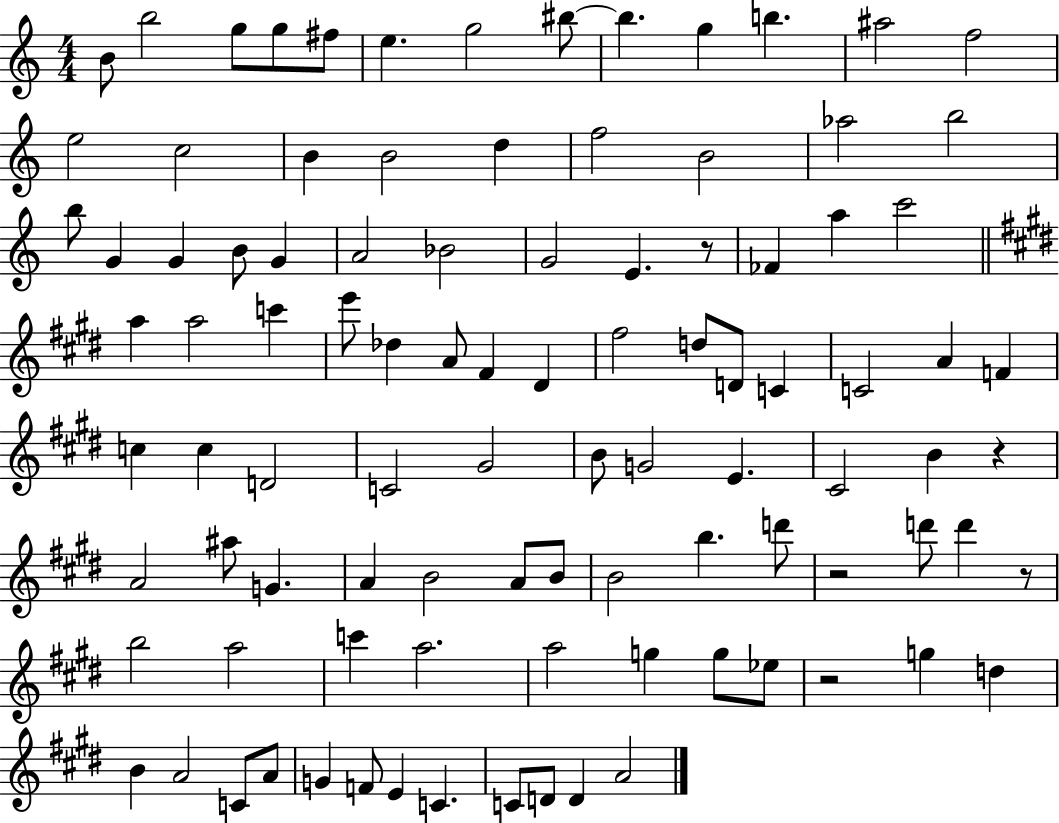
X:1
T:
M:4/4
L:1/8
K:C
B b4 g g ^f | e3 g4 ^b- | ^b3 g2 =b3 | ^a4 f4 |
e4 c4 | B2 B4 d2 | f4 B4 | _a4 b4 |
b G2 G2 B G2 | A4 _B4 | G4 E3 z | _F2 a2 c'4 ||
K:E
a2 a4 =c'2 | e' _d2 A F2 ^D2 | f4 =d =D =C2 | =C4 A2 =F2 |
=c2 =c2 =D4 | =C4 G4 | B =G4 E3 | C4 B2 z2 |
A4 ^a =G3 | A2 B4 A B | B4 b3 =d' | z4 =d' =d'2 z |
b4 a4 | =c'2 a6 | a4 =g2 =g _e | z4 =g2 =d2 |
B2 A4 =C A | =G2 =F E2 =C3 | =C =D =D2 A4 |]